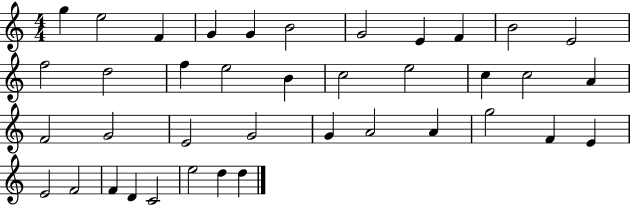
X:1
T:
M:4/4
L:1/8
K:C
g2 e4 F2 | G2 G2 B4 | G4 E2 F2 | B4 E4 |
f4 d4 | f2 e4 B2 | c4 e4 | c2 c4 A2 |
F4 G4 | E4 G4 | G2 A4 A2 | g4 F2 E2 |
E4 F4 | F2 D2 C4 | e4 d2 d2 |]